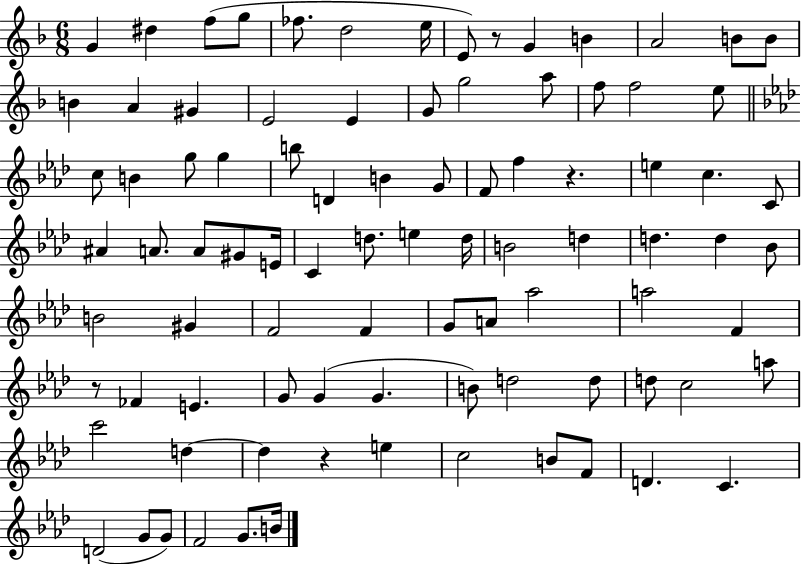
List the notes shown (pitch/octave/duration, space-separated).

G4/q D#5/q F5/e G5/e Fb5/e. D5/h E5/s E4/e R/e G4/q B4/q A4/h B4/e B4/e B4/q A4/q G#4/q E4/h E4/q G4/e G5/h A5/e F5/e F5/h E5/e C5/e B4/q G5/e G5/q B5/e D4/q B4/q G4/e F4/e F5/q R/q. E5/q C5/q. C4/e A#4/q A4/e. A4/e G#4/e E4/s C4/q D5/e. E5/q D5/s B4/h D5/q D5/q. D5/q Bb4/e B4/h G#4/q F4/h F4/q G4/e A4/e Ab5/h A5/h F4/q R/e Fb4/q E4/q. G4/e G4/q G4/q. B4/e D5/h D5/e D5/e C5/h A5/e C6/h D5/q D5/q R/q E5/q C5/h B4/e F4/e D4/q. C4/q. D4/h G4/e G4/e F4/h G4/e. B4/s